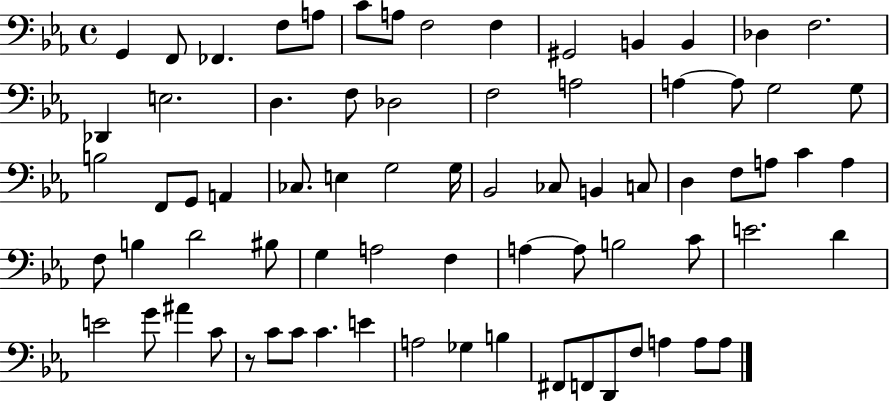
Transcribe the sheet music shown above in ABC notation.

X:1
T:
M:C
L:1/8
K:Eb clef=bass
G,,2 F,, _F,,3 =F, =A, | C =A, F,4 F,2 | ^G,,4 =B,,2 =B,,2 | _D,2 F,6 |
_D,,2 =E,6 | D,3 F, _D,4 | F,4 =A,4 | =A,2- =A, G,4 G, |
=B,4 F,, G,, =A,,2 | _C,3/2 =E,2 G,4 G,/2 | B,,4 _C, =B,,2 =C, | D,2 F, =A, C2 =A,2 |
F, =B,2 D4 ^B, | G,2 =A,4 F,2 | =A,2- =A, =B,4 C | =E6 D2 |
=E4 G ^A2 C | z C C C3 =E2 | =A,4 _G,2 =B,2 | ^F,, =F,, D,, =F, =A,2 =A, =A, |]